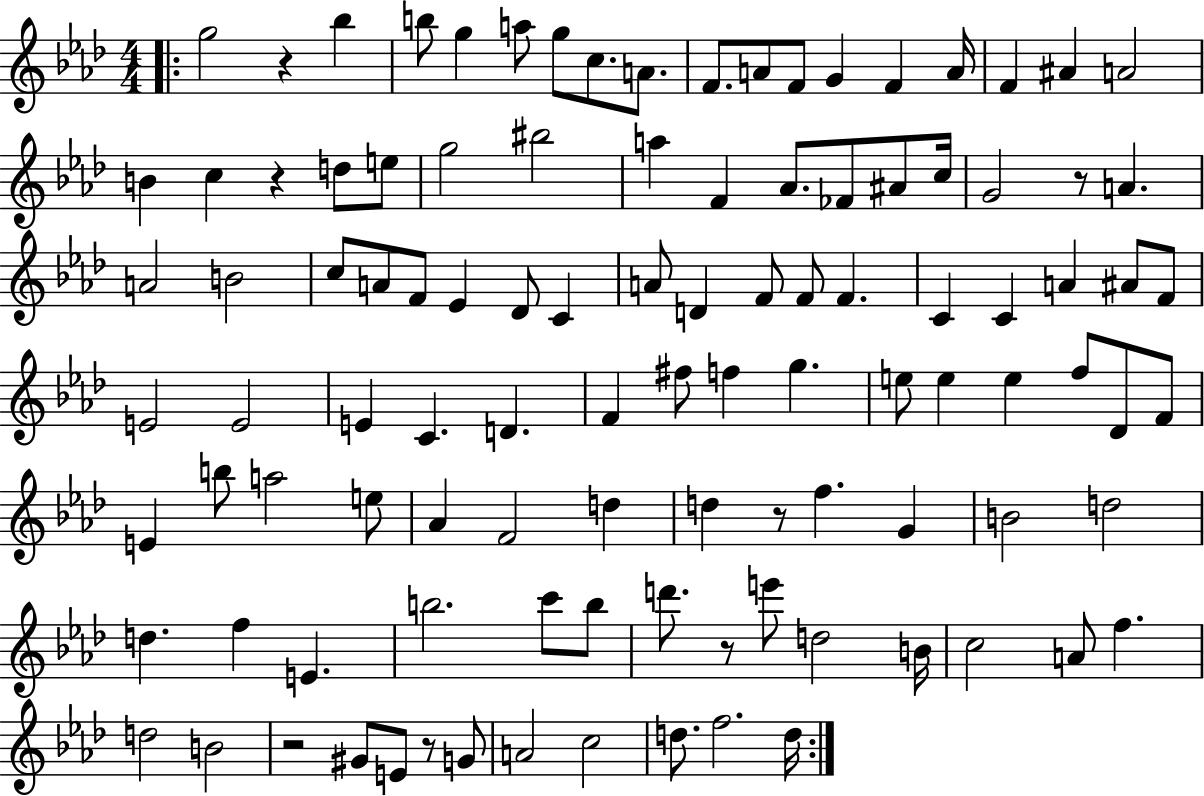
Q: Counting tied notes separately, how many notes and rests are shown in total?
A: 106